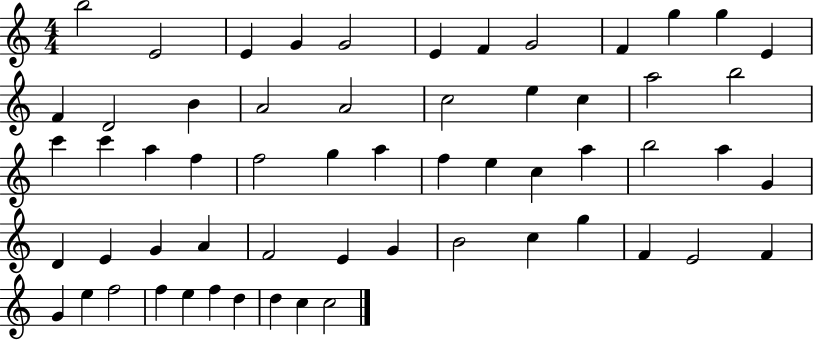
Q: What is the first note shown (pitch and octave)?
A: B5